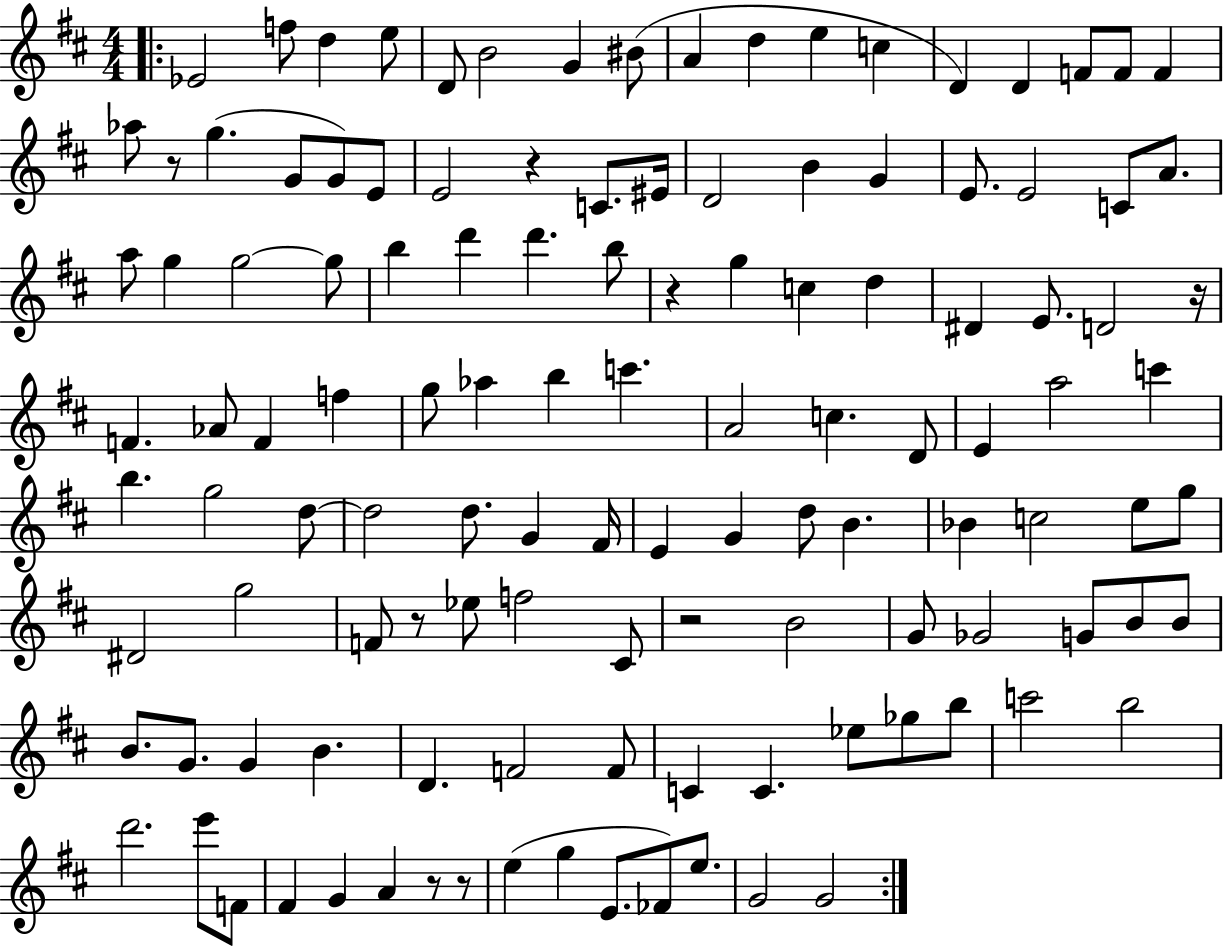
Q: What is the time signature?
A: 4/4